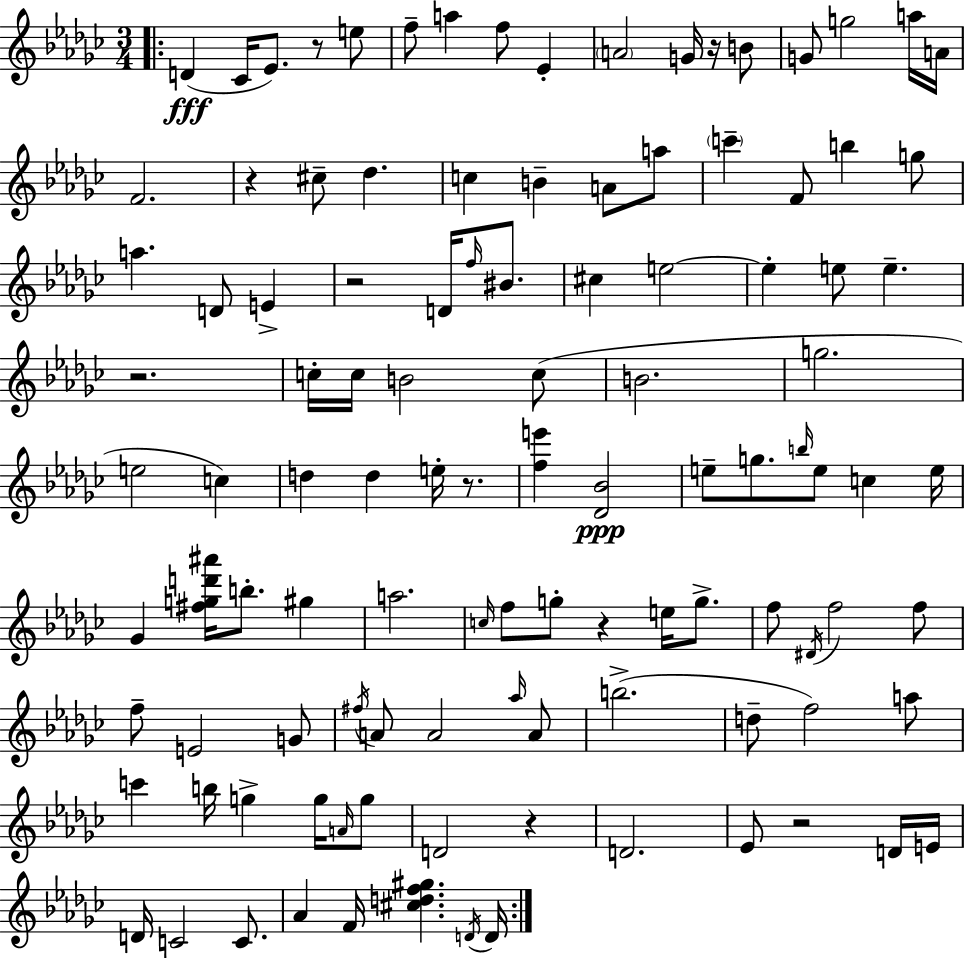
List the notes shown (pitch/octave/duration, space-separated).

D4/q Cb4/s Eb4/e. R/e E5/e F5/e A5/q F5/e Eb4/q A4/h G4/s R/s B4/e G4/e G5/h A5/s A4/s F4/h. R/q C#5/e Db5/q. C5/q B4/q A4/e A5/e C6/q F4/e B5/q G5/e A5/q. D4/e E4/q R/h D4/s {F5/s} B#4/e. C#5/q E5/h E5/q E5/e E5/q. R/h. C5/s C5/s B4/h C5/e B4/h. G5/h. E5/h C5/q D5/q D5/q E5/s R/e. [F5,E6]/q [Db4,Bb4]/h E5/e G5/e. {B5/s} E5/e C5/q E5/s Gb4/q [F#5,G5,D6,A#6]/s B5/e. G#5/q A5/h. {C5/s} F5/e G5/e R/q E5/s G5/e. F5/e {D#4/s} F5/h F5/e F5/e E4/h G4/e {F#5/s} A4/e A4/h {Ab5/s} A4/e B5/h. D5/e F5/h A5/e C6/q B5/s G5/q G5/s {A4/s} G5/e D4/h R/q D4/h. Eb4/e R/h D4/s E4/s D4/s C4/h C4/e. Ab4/q F4/s [C#5,D5,F5,G#5]/q. {D4/s} D4/s